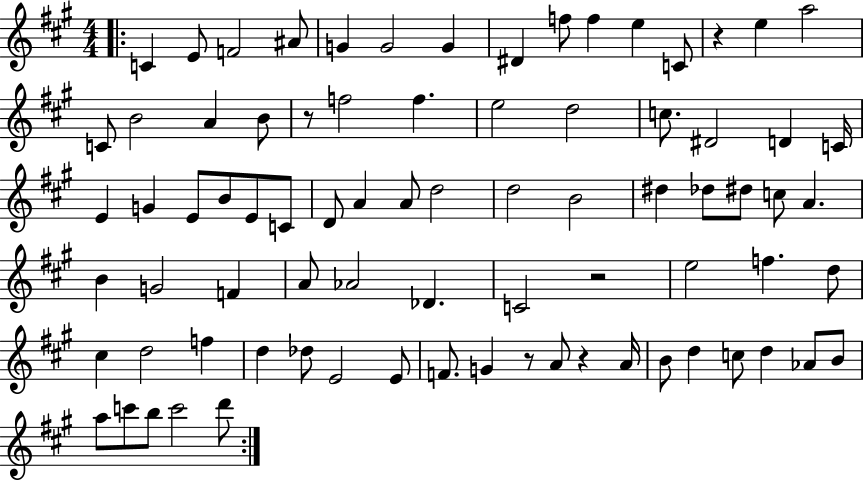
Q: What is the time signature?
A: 4/4